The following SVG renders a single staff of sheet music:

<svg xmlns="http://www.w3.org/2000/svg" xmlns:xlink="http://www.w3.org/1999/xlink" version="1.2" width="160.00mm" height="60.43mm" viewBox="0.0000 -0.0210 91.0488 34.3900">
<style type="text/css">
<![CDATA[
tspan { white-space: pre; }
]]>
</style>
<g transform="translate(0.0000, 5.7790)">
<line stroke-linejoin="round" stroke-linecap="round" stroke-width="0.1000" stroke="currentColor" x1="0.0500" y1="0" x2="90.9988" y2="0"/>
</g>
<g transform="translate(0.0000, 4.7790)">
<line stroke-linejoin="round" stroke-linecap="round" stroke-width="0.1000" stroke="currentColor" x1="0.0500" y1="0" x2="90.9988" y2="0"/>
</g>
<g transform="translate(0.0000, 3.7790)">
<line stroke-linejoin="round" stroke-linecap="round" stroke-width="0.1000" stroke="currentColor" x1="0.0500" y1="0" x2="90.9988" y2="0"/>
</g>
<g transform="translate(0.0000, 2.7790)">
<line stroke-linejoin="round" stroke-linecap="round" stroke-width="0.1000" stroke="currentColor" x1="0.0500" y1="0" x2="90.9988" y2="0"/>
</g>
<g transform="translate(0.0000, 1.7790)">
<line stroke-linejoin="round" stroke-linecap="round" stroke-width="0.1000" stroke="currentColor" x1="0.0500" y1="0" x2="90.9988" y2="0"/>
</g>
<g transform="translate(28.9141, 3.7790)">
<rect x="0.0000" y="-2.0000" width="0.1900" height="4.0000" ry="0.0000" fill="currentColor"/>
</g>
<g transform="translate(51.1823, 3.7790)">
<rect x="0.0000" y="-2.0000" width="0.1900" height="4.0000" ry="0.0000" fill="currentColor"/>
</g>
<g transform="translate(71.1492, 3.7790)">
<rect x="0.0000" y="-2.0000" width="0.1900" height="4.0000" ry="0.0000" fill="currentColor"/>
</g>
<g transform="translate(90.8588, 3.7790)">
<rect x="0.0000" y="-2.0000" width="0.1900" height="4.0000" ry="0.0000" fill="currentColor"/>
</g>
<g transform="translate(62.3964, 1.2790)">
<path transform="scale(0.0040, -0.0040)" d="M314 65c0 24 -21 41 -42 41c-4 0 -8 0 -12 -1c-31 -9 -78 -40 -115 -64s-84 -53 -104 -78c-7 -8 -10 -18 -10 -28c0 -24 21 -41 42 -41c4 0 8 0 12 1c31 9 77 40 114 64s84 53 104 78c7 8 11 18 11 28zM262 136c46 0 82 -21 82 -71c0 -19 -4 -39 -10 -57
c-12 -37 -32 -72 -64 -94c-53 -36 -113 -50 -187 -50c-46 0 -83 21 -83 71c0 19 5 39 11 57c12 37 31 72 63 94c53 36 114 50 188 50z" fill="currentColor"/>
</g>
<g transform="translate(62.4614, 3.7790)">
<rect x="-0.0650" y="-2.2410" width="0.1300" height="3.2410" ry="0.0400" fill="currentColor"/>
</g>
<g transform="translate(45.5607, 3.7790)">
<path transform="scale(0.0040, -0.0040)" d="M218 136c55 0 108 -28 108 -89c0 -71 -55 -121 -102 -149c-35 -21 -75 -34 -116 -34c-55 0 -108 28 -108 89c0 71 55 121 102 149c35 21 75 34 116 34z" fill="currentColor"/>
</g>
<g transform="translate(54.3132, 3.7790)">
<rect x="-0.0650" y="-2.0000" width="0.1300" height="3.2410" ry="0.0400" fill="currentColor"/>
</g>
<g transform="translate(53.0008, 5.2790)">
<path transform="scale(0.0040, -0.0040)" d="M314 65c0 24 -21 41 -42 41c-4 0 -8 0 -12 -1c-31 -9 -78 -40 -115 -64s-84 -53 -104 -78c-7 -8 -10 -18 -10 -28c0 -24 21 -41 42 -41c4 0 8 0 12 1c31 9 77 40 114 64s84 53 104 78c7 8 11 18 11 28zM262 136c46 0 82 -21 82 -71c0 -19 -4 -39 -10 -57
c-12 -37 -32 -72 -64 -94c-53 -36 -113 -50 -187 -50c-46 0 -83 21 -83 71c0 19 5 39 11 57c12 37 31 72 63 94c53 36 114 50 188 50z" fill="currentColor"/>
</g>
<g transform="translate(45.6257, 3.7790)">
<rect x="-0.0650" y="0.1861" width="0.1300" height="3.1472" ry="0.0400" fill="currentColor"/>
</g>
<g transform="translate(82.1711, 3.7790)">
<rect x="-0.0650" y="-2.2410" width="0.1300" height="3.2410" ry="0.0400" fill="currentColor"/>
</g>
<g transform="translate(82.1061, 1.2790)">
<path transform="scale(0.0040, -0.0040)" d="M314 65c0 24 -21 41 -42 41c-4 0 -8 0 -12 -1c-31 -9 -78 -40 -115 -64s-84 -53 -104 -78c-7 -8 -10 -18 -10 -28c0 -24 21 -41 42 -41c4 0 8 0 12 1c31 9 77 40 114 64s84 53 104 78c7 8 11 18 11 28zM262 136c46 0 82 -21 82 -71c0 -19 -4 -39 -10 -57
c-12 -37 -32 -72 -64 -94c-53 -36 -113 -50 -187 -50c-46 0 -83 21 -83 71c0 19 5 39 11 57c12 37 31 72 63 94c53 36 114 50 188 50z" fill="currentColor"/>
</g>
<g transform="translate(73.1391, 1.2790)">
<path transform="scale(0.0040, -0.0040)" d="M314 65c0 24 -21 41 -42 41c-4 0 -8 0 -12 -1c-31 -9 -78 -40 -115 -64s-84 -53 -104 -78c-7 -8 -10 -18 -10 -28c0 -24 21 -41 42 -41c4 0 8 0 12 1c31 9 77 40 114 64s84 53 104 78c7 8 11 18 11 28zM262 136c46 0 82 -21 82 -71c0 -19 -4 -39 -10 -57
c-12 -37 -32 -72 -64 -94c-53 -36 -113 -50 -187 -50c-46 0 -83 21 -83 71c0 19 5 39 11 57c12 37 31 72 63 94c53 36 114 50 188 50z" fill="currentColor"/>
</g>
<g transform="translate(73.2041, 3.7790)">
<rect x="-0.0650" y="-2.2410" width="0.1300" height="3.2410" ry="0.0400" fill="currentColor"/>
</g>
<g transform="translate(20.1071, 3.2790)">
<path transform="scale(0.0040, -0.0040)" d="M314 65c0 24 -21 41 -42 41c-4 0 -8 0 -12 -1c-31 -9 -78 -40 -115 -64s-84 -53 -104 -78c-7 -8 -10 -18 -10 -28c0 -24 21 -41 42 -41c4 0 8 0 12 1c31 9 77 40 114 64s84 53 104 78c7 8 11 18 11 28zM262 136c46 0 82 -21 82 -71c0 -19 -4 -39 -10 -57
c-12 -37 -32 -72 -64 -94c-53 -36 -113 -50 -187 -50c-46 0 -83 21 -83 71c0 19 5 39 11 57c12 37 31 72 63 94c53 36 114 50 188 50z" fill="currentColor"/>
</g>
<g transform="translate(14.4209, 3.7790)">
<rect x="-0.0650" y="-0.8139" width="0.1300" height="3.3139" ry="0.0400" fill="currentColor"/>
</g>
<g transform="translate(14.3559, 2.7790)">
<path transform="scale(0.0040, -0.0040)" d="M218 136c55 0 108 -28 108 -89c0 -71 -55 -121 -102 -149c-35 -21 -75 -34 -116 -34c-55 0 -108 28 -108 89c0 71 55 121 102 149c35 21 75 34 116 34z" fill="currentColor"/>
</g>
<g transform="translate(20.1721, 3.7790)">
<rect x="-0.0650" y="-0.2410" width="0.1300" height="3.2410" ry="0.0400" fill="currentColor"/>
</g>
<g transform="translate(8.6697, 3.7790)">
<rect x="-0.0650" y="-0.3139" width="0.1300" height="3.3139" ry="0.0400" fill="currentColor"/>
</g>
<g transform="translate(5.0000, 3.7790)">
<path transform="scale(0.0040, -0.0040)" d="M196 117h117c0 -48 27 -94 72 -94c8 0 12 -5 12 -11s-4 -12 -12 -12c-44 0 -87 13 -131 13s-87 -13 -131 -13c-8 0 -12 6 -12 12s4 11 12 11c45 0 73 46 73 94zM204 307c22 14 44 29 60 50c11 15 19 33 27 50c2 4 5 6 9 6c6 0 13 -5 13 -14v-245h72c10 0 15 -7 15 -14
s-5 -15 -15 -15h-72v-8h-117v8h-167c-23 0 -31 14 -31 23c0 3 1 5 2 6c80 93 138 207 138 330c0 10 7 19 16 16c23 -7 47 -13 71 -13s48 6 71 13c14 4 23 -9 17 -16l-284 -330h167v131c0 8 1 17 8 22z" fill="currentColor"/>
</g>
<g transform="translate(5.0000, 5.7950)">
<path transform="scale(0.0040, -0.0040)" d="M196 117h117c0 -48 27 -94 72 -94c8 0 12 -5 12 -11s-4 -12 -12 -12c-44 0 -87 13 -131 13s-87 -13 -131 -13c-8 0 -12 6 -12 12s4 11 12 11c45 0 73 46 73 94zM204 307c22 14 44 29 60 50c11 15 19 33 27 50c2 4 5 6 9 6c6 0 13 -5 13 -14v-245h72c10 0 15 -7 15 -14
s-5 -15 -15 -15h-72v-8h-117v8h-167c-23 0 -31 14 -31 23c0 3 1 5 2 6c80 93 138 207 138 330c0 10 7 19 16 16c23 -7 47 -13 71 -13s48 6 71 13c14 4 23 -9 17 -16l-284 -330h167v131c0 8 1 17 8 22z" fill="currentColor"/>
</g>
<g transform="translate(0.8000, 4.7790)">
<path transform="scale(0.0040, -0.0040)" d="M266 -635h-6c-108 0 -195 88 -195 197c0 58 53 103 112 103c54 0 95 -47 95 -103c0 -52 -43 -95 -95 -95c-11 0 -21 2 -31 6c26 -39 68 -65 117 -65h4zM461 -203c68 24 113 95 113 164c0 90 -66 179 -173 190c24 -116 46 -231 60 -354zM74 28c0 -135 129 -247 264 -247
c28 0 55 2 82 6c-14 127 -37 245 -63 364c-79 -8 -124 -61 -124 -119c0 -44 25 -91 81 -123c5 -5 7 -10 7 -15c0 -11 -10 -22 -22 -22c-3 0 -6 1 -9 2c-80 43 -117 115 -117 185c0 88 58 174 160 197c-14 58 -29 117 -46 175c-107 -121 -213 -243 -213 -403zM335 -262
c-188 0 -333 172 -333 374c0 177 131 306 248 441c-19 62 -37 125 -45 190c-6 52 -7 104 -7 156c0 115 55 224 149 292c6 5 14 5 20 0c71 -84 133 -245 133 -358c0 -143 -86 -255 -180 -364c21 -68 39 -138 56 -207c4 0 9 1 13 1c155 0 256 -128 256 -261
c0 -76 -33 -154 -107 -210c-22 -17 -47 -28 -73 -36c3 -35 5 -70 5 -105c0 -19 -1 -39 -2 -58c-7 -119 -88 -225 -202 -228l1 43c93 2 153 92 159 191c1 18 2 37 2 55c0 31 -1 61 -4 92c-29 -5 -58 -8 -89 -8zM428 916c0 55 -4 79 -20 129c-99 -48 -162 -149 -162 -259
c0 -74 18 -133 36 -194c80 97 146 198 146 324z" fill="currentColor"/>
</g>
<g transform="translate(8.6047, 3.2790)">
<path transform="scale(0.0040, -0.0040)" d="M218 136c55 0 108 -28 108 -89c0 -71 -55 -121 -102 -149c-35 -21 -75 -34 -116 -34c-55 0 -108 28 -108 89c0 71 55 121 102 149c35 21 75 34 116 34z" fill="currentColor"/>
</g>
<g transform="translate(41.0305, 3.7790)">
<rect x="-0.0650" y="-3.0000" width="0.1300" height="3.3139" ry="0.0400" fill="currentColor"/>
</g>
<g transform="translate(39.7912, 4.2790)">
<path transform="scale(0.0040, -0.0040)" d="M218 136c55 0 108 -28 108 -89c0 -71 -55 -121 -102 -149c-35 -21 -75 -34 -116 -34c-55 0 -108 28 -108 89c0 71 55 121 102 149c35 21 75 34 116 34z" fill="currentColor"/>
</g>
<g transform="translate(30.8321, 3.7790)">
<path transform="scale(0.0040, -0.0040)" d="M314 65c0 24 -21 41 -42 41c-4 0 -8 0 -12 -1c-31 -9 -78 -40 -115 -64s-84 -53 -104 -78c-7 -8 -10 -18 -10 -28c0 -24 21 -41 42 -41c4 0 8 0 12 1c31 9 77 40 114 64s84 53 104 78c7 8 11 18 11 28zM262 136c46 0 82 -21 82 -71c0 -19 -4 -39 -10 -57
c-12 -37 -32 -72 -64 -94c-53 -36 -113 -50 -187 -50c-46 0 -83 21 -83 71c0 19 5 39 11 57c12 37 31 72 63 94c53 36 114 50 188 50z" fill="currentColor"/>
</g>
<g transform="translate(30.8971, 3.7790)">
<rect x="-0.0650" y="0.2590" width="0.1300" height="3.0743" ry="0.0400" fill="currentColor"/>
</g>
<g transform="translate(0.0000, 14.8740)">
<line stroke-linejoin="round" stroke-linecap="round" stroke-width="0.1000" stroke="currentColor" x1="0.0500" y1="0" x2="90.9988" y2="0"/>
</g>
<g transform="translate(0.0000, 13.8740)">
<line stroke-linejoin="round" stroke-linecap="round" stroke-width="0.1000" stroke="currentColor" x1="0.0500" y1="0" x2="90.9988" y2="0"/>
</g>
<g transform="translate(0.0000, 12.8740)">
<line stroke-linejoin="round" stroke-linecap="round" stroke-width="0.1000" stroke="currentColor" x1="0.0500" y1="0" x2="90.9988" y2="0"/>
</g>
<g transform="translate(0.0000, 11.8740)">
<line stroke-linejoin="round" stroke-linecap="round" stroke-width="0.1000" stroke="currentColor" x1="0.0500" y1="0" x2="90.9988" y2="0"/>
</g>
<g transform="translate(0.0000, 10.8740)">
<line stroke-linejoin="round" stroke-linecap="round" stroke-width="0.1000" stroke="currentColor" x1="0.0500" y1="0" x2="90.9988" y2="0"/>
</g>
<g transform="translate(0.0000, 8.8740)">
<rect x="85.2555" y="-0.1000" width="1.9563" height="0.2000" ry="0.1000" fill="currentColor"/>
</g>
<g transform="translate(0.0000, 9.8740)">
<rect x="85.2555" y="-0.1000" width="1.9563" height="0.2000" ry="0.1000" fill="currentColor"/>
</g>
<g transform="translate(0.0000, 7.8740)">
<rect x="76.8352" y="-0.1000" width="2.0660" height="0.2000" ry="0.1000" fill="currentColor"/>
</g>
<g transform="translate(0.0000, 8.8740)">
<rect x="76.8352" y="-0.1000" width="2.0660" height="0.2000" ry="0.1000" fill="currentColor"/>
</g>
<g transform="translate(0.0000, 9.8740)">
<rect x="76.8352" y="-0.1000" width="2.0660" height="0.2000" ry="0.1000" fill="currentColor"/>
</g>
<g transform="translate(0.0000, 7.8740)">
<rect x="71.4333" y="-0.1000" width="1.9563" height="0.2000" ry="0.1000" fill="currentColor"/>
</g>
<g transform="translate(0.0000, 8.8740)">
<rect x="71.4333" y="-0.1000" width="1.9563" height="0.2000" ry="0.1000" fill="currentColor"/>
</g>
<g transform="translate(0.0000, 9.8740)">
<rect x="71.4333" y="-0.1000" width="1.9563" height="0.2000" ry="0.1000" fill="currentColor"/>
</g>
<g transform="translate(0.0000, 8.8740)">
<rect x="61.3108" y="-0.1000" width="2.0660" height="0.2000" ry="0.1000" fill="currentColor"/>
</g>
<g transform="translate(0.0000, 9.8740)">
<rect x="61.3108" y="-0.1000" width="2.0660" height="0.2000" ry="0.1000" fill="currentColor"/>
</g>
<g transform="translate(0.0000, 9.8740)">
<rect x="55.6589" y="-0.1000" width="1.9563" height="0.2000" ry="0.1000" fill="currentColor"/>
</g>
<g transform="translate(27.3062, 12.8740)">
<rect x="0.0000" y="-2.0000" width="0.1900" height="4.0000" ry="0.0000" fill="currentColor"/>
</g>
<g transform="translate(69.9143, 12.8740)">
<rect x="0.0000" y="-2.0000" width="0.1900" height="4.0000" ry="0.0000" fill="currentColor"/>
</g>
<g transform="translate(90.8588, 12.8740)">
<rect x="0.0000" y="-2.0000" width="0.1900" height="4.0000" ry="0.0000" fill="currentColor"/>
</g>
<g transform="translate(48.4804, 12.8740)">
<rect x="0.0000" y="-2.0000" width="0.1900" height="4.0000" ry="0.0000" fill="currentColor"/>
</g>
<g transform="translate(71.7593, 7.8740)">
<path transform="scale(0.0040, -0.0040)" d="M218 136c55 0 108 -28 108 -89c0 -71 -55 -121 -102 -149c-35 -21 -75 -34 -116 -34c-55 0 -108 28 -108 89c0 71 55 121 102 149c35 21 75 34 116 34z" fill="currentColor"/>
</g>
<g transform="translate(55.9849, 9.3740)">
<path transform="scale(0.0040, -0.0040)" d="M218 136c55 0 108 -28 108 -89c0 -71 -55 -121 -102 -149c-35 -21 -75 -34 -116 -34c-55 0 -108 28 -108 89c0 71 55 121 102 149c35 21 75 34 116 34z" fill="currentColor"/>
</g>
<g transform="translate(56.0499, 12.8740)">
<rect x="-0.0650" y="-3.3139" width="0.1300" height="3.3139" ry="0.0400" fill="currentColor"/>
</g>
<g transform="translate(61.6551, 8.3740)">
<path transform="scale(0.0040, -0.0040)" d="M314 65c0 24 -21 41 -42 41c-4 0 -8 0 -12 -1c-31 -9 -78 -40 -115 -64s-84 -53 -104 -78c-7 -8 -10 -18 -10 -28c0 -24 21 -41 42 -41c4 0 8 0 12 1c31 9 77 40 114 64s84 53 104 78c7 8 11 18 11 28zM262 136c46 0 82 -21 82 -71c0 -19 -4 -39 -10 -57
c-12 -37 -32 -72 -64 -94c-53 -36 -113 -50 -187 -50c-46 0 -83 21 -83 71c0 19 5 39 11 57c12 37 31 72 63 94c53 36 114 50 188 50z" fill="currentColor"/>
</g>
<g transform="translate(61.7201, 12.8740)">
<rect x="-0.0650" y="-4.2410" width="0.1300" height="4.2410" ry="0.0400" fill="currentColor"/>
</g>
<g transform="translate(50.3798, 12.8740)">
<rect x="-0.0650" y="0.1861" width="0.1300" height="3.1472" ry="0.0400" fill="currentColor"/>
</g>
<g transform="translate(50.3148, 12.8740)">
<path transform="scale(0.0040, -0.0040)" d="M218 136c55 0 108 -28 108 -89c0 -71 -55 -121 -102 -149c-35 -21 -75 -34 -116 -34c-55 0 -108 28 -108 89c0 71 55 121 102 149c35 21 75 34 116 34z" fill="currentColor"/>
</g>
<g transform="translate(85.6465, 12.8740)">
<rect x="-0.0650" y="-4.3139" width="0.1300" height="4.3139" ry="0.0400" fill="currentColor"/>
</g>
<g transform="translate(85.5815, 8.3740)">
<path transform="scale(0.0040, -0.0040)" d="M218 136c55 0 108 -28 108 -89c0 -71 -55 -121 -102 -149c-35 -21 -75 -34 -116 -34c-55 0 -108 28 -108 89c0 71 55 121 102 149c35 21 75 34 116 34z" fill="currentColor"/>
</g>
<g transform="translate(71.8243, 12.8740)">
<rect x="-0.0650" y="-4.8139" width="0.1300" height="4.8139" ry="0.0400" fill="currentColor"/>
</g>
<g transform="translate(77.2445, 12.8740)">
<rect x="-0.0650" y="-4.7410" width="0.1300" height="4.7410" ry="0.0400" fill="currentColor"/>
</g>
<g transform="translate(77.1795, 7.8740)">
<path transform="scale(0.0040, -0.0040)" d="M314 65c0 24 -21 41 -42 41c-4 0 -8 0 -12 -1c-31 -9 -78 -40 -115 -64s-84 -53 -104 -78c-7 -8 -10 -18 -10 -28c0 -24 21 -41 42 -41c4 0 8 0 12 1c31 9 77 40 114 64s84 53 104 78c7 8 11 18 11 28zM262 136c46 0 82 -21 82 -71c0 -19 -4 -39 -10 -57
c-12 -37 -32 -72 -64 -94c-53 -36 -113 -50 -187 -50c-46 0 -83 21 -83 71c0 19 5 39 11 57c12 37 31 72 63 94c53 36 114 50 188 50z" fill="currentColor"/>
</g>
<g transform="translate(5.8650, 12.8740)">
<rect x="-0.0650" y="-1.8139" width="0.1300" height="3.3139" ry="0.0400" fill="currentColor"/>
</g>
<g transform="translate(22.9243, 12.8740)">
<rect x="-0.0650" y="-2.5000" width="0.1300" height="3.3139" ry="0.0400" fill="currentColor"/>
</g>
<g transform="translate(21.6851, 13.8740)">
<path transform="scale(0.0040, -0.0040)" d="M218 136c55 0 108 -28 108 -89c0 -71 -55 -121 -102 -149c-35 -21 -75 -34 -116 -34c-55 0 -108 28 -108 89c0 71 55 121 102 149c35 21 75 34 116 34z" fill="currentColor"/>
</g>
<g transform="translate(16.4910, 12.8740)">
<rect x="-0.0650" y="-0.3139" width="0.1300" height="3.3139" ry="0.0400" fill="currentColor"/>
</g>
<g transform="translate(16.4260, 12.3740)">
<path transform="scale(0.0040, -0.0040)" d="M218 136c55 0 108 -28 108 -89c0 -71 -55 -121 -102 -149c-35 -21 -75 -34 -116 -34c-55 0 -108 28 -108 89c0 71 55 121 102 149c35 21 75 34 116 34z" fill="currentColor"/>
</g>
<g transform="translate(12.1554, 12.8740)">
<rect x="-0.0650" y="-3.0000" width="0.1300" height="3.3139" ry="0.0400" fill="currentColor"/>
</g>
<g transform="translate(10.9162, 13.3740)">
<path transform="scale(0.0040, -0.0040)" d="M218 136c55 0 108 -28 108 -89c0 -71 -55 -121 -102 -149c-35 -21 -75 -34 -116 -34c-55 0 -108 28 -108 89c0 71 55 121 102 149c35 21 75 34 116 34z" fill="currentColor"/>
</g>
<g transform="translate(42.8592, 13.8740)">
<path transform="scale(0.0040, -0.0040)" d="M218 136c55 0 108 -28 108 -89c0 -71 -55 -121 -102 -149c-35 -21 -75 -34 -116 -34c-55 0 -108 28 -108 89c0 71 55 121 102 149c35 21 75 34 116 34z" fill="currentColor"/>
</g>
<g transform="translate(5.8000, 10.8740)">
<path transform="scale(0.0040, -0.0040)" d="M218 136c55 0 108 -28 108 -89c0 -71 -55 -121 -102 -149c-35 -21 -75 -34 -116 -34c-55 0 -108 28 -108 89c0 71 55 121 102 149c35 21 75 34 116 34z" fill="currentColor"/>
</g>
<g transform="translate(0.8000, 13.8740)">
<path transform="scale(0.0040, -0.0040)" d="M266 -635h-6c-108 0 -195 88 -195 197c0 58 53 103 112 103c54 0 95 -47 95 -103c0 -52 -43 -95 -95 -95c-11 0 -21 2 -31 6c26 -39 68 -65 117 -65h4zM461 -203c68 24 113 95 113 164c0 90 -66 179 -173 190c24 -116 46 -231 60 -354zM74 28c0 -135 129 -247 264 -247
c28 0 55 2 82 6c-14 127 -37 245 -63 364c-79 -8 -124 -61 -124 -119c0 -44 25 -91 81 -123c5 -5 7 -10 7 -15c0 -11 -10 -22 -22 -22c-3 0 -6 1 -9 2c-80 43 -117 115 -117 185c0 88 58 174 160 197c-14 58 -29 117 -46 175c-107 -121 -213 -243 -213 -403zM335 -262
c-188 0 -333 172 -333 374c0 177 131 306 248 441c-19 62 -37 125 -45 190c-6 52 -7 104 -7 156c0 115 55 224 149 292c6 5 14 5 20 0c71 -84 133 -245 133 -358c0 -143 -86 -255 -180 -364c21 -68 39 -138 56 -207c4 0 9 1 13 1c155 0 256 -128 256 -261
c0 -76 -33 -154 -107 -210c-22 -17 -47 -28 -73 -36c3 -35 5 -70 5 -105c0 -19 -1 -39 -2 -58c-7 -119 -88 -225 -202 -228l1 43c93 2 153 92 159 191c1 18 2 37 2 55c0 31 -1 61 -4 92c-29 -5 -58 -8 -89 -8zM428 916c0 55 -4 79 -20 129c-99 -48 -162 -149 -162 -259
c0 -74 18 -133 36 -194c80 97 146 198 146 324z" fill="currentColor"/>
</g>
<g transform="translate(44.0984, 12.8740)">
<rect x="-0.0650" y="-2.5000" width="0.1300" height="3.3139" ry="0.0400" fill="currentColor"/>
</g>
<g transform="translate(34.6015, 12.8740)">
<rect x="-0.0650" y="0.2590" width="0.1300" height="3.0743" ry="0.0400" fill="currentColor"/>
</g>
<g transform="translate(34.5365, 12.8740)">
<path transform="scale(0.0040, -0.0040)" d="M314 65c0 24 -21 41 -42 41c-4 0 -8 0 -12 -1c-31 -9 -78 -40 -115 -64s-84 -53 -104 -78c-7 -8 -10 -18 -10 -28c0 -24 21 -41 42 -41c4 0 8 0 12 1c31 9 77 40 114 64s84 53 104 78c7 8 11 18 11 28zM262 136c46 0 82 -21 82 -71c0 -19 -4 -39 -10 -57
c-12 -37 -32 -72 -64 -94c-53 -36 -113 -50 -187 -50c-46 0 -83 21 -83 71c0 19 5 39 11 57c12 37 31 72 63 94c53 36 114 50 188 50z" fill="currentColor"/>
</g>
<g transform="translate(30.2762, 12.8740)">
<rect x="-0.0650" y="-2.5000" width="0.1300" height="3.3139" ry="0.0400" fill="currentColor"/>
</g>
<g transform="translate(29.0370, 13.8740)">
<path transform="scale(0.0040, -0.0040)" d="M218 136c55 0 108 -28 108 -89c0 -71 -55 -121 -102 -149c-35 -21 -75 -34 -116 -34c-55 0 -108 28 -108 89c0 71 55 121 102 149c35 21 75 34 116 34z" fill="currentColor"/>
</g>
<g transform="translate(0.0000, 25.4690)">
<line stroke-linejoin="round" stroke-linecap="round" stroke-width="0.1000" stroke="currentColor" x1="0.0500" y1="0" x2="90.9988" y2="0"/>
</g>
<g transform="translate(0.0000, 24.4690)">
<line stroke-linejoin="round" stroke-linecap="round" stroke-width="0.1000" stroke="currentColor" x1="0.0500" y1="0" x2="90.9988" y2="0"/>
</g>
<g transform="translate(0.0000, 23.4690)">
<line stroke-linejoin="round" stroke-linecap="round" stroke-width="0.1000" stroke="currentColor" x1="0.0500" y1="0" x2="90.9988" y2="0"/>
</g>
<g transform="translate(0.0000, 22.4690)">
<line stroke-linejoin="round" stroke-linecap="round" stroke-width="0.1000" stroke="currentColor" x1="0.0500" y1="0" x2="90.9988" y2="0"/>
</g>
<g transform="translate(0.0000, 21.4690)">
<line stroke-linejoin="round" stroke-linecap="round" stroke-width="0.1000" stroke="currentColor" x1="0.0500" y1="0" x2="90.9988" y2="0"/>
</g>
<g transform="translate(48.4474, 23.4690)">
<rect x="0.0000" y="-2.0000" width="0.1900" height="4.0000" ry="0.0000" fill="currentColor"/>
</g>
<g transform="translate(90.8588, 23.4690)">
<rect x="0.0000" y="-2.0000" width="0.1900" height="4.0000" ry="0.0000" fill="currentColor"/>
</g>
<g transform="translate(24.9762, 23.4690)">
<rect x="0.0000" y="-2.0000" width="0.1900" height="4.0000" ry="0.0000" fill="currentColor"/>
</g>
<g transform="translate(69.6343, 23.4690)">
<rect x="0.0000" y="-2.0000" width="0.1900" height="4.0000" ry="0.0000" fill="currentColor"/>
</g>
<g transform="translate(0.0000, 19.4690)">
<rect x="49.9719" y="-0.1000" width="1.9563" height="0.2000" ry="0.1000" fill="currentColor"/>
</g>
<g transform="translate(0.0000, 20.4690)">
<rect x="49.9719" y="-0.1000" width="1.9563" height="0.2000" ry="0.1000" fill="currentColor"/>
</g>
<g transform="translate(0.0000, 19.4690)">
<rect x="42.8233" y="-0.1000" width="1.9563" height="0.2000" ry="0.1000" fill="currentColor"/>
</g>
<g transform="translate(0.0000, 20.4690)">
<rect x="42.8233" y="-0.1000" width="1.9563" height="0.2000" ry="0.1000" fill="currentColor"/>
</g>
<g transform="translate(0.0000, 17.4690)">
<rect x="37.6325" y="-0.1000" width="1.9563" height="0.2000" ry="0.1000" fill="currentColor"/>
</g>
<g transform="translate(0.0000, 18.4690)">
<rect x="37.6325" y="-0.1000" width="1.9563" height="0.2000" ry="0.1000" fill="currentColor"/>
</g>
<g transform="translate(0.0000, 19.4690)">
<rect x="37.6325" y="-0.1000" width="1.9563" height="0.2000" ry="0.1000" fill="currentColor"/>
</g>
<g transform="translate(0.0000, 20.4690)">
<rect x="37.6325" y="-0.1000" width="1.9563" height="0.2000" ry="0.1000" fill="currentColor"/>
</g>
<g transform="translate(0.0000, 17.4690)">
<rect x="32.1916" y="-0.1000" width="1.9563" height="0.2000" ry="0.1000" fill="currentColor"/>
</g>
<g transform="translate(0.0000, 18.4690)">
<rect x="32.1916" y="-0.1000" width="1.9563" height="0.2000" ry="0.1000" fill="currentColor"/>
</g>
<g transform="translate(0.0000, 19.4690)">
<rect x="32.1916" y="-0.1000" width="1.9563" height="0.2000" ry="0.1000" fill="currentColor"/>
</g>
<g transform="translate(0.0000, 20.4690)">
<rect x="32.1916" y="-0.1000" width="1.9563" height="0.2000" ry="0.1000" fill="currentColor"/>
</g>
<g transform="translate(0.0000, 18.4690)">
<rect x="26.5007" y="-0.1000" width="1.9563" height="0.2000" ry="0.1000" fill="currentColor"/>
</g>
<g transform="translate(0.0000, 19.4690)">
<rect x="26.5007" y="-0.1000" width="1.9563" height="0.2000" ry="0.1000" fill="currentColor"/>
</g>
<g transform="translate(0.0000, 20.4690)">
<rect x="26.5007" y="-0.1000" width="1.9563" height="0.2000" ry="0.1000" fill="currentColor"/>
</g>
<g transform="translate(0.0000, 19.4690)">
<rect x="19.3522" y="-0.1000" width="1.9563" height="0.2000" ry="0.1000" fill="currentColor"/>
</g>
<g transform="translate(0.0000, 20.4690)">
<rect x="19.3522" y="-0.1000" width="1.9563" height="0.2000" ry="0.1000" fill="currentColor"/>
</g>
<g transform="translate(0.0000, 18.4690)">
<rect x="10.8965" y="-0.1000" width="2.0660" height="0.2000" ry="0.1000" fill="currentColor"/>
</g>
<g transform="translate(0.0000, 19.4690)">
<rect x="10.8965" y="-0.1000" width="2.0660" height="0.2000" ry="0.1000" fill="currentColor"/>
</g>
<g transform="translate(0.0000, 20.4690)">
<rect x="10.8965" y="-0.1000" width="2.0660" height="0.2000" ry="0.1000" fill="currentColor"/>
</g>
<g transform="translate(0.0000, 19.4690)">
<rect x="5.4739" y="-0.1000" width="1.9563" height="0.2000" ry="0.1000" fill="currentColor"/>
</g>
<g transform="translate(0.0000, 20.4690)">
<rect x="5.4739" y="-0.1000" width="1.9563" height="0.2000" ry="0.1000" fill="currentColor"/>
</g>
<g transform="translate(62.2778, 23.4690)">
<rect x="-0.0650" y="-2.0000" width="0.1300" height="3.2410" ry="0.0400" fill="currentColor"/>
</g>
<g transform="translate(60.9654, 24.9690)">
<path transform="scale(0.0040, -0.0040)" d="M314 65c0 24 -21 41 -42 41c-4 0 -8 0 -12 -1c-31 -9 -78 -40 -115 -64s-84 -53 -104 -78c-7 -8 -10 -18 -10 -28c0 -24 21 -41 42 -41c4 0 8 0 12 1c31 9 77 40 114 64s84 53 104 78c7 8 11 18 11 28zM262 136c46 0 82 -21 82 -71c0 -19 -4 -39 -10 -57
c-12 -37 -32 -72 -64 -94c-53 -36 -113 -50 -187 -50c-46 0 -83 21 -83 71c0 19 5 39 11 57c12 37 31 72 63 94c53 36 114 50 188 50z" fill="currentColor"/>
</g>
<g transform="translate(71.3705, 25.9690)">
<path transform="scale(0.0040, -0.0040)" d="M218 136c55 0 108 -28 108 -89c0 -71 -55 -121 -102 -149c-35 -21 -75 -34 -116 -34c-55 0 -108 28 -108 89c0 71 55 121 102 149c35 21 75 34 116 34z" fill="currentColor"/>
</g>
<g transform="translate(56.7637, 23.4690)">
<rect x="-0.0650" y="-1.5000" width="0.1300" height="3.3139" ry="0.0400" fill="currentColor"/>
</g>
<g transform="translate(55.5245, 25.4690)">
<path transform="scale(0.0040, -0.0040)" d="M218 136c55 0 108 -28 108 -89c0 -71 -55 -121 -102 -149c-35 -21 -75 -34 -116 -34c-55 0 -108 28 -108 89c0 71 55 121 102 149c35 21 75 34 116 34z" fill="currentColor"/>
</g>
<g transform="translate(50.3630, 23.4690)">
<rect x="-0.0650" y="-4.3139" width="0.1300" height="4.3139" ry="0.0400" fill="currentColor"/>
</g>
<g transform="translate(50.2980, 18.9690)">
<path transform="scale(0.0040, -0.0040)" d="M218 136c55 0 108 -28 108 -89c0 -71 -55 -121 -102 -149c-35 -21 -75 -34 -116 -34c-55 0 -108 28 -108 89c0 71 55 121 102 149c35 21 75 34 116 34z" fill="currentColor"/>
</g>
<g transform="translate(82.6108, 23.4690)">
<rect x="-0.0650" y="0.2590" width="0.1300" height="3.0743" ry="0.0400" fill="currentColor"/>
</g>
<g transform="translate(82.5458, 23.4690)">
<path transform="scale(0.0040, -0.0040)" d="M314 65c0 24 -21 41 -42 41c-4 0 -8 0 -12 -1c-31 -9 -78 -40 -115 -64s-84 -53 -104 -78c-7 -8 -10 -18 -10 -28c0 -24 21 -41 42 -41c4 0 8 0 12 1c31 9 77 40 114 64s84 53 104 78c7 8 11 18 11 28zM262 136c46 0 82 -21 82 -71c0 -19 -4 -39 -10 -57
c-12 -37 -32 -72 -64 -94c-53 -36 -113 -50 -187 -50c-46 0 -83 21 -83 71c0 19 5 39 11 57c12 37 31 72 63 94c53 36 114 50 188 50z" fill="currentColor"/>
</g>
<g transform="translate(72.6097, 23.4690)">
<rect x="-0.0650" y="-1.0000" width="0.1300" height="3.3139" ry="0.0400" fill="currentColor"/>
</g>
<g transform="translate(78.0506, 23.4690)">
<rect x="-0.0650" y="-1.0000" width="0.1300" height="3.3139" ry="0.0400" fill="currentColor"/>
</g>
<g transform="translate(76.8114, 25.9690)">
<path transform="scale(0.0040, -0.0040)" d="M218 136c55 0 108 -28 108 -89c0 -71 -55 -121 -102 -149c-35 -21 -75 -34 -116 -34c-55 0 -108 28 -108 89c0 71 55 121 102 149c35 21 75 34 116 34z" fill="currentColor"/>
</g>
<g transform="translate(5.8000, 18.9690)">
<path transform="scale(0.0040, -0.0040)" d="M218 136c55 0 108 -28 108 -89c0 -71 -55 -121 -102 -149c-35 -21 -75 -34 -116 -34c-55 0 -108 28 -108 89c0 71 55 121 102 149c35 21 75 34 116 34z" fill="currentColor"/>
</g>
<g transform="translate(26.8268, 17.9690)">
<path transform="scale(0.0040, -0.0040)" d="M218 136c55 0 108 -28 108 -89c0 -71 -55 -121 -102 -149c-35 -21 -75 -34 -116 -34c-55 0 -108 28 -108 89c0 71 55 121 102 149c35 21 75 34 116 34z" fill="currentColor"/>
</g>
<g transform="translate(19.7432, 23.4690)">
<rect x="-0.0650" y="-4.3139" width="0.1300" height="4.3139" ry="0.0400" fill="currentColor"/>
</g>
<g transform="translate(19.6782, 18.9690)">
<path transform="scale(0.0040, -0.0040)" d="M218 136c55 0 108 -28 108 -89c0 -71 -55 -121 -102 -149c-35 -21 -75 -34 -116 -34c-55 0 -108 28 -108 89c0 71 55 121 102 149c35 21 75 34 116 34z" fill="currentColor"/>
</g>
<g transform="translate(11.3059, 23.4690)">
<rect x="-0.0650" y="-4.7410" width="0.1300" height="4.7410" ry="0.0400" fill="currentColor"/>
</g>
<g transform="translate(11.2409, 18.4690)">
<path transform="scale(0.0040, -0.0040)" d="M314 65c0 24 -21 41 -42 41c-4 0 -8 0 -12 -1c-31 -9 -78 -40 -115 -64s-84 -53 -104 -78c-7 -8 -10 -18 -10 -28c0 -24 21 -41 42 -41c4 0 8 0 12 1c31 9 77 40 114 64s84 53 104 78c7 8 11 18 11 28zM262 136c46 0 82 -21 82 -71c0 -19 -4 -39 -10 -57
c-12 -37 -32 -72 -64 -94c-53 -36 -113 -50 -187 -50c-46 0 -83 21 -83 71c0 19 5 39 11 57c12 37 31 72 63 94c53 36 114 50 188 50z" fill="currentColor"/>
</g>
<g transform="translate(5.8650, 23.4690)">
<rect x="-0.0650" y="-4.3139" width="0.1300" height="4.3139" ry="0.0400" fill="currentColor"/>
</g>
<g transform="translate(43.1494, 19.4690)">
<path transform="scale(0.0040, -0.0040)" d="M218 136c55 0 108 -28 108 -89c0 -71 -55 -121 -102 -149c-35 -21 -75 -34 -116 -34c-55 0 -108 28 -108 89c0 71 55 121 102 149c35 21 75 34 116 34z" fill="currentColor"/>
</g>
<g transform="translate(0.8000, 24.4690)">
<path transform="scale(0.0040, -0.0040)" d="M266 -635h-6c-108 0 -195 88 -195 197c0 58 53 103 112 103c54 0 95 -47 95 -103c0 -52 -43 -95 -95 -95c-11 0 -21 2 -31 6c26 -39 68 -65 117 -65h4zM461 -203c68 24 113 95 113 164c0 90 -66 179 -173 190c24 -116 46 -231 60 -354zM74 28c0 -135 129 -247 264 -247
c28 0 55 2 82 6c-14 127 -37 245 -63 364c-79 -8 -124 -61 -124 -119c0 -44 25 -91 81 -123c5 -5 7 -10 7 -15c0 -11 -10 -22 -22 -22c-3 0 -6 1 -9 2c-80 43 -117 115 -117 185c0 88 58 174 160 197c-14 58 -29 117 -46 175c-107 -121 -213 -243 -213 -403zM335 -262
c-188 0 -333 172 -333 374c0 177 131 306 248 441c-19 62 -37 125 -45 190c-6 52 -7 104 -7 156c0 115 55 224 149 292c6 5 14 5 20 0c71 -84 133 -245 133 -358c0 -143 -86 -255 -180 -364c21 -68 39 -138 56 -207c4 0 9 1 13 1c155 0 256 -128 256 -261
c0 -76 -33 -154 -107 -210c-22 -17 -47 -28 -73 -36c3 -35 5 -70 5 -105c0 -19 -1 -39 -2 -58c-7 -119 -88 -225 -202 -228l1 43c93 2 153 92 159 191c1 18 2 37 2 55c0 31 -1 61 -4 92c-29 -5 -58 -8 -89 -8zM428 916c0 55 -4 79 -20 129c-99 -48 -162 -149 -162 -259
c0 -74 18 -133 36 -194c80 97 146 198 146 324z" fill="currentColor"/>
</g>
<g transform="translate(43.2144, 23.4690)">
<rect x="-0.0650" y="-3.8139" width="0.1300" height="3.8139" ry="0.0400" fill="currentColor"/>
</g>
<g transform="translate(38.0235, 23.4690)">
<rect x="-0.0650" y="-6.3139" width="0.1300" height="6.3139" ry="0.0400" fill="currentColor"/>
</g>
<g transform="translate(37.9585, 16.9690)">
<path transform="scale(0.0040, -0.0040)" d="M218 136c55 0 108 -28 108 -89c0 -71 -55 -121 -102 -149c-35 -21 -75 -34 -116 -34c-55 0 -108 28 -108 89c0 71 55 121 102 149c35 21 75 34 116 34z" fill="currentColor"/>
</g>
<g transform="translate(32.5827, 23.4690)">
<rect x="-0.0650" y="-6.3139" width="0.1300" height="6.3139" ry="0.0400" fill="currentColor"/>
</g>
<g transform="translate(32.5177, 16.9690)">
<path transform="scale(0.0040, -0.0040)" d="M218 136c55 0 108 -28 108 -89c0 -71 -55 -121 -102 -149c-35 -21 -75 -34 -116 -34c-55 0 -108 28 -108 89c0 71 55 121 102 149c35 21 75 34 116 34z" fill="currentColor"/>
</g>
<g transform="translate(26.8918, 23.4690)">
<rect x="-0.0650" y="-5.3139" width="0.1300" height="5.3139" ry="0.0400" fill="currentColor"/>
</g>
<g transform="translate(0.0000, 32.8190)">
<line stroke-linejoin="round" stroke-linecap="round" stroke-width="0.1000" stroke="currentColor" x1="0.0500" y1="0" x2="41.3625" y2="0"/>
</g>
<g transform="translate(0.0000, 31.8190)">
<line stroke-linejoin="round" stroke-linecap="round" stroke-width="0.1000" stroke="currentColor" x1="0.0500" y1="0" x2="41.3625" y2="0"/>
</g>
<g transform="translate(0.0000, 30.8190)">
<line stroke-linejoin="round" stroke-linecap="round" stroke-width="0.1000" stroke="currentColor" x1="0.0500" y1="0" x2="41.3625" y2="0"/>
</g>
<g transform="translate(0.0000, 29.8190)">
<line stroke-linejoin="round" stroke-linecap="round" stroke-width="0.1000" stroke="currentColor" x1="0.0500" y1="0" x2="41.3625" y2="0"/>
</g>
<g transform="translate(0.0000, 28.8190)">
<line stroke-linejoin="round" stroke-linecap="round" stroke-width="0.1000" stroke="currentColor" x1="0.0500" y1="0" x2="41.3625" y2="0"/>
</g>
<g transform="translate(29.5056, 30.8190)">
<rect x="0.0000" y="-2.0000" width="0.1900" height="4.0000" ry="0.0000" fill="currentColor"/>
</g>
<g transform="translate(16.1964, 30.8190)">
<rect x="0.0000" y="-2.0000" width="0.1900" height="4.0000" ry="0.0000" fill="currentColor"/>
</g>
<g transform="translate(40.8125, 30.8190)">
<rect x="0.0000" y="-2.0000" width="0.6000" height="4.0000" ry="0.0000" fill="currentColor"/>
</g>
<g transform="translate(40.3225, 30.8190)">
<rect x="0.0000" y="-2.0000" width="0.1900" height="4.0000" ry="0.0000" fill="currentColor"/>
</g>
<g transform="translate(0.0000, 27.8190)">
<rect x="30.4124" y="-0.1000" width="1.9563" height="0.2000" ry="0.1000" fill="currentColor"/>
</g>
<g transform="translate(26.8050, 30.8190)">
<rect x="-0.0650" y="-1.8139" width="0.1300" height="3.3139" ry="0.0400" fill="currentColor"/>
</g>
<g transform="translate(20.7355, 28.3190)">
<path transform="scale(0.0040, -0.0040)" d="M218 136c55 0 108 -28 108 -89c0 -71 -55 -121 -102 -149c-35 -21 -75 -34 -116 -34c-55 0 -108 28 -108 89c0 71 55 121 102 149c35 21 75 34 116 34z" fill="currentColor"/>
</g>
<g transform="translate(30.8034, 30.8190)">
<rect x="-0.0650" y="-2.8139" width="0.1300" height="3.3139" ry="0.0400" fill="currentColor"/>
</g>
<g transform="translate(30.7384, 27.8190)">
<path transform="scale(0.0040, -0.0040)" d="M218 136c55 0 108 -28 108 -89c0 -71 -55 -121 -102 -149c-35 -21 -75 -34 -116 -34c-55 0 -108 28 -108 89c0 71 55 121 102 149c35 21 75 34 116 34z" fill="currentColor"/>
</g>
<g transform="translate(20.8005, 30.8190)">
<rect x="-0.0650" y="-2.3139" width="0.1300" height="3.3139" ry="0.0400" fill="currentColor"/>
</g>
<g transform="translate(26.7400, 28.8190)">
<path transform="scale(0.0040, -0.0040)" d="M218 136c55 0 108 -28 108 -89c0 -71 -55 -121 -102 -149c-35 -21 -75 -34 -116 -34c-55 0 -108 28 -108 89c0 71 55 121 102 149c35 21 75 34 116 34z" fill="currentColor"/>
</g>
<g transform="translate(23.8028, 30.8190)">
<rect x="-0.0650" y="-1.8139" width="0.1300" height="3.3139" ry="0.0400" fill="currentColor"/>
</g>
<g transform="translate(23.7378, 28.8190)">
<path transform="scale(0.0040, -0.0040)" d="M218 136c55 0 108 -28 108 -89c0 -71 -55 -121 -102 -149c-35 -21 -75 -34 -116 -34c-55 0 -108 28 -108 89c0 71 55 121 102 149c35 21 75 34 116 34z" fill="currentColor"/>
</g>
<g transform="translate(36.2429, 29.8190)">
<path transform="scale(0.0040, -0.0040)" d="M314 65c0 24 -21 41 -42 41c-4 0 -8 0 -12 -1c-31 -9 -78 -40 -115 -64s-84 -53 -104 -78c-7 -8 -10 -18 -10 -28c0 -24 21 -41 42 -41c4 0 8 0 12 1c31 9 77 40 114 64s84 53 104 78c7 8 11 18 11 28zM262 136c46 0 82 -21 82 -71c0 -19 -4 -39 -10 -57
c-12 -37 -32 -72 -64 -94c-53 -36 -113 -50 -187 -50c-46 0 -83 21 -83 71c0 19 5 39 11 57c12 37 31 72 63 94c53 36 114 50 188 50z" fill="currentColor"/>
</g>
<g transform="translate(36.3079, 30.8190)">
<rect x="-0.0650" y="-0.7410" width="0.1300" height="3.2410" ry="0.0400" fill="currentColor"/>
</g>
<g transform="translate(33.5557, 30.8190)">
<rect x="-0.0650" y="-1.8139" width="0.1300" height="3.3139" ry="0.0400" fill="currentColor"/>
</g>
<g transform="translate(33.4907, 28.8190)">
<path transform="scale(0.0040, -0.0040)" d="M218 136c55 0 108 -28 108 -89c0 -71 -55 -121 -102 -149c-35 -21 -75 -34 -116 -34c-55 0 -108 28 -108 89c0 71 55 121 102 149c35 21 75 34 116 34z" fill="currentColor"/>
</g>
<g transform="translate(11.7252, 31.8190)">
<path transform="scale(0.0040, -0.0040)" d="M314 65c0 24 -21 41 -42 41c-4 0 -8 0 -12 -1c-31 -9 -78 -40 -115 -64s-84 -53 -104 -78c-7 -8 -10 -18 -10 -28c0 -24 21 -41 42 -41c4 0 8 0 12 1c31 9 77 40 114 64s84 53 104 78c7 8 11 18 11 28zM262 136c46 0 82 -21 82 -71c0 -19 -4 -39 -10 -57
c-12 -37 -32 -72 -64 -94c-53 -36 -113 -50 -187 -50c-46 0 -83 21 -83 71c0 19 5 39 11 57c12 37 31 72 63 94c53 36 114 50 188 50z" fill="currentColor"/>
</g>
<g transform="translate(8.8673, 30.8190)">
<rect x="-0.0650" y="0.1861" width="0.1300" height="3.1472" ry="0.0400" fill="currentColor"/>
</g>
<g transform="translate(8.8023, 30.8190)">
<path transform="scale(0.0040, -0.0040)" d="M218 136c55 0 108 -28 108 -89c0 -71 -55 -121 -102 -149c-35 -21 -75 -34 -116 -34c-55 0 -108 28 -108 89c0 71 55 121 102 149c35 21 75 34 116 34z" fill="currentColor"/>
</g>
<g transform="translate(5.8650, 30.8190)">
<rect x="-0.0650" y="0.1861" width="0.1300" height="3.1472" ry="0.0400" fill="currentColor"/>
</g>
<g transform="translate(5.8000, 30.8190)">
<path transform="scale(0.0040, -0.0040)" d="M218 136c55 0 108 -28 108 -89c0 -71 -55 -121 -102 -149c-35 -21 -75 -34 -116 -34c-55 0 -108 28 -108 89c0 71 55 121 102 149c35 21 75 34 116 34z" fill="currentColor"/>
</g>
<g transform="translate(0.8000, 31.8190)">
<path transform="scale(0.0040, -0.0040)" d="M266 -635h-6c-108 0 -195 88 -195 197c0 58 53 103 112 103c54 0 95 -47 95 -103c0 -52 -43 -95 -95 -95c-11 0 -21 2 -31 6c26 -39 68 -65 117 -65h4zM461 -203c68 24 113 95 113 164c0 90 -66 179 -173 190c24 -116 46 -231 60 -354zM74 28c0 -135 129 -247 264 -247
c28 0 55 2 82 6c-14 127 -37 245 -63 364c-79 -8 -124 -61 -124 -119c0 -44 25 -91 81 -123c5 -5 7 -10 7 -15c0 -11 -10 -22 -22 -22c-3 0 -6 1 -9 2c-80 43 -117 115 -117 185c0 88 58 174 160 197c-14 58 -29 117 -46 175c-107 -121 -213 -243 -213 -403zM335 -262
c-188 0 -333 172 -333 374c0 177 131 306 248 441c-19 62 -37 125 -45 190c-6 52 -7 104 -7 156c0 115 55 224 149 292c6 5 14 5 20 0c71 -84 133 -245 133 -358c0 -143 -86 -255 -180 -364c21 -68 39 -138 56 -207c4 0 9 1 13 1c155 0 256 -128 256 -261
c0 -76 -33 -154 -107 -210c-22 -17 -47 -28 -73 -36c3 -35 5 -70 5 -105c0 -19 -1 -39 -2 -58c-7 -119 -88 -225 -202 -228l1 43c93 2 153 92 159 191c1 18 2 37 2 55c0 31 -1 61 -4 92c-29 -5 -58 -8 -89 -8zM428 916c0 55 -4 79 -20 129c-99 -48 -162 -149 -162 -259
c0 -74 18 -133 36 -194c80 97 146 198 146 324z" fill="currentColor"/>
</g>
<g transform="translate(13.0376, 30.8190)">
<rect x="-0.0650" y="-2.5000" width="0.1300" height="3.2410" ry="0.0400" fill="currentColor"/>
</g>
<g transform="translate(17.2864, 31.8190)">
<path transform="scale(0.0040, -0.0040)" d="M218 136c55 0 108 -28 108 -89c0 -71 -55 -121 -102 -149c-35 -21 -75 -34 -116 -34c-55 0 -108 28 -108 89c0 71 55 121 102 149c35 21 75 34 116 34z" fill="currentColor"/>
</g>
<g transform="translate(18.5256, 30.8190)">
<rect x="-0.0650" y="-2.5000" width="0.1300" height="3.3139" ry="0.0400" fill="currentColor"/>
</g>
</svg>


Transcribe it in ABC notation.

X:1
T:
M:4/4
L:1/8
K:C
c2 d2 c4 | B4 A2 B2 | F4 g4 | g4 g4 |
f2 A2 c2 G2 | G2 B4 G2 | B2 b2 d'4 | e'2 e'4 d'2 |
d'2 e'4 d'2 | f'2 a'2 a'2 c'2 | d'2 E2 F4 | D2 D2 B4 |
B2 B2 G4 | G2 g2 f2 f2 | a2 f2 d4 |]